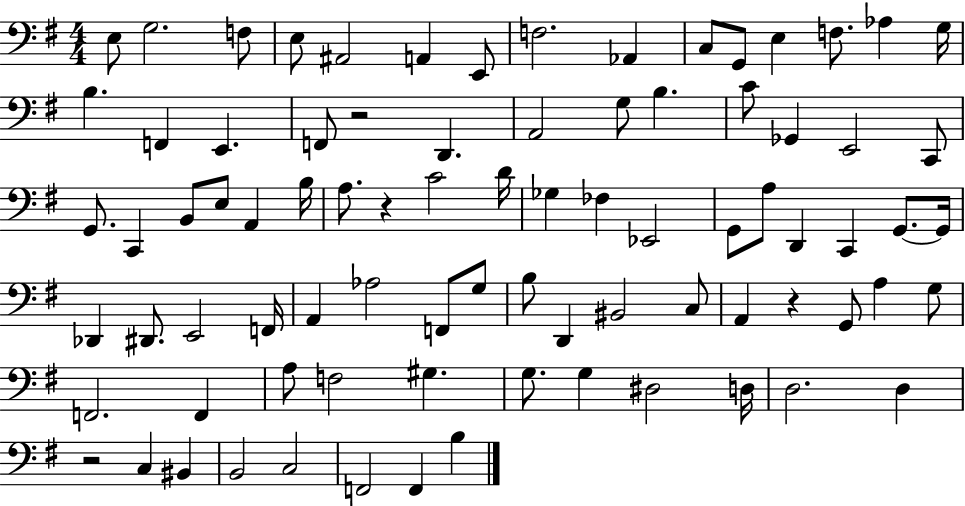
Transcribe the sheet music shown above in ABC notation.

X:1
T:
M:4/4
L:1/8
K:G clef=bass
E, G,6 =F, | E, ^A,,4 =A,,2 E,, | =F,6 _A,,2 | C, G,, E,2 =F,3/2 _A,2 G,/2 |
B,3 =F,,2 E,,3 | =F,, z4 D,,3 | A,,4 G, B,3 | C _G,,2 E,,4 C,, |
G,,3/2 C,,2 B,, E, A,,2 B,/2 | A,3/2 z2 C4 D/2 | _G,2 _F,2 _E,,4 | G,, A, D,,2 C,,2 G,,3/2- G,,/2 |
_D,,2 ^D,,3/2 E,,4 =F,,/2 | A,,2 _A,4 =F,, G, | B, D,,2 ^B,,4 C, | A,,2 z2 G,, A,2 G, |
=F,,6 =F,,2 | A, =F,4 ^G,3 | G,3/2 G,2 ^D,4 =D,/2 | D,6 D,2 |
z4 C,2 ^B,,2 | B,,4 C,4 | =F,,4 =F,,2 B,2 |]